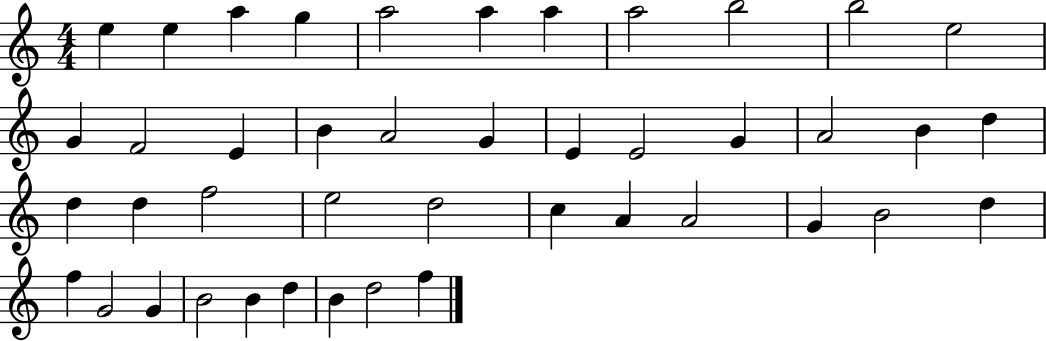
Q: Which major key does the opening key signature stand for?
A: C major